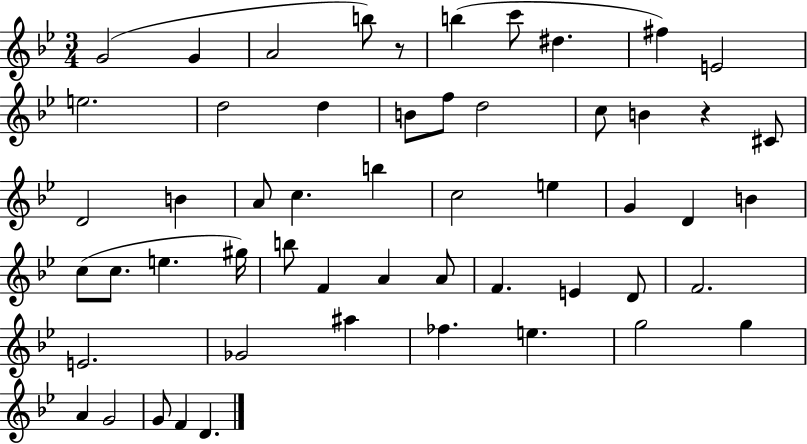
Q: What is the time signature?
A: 3/4